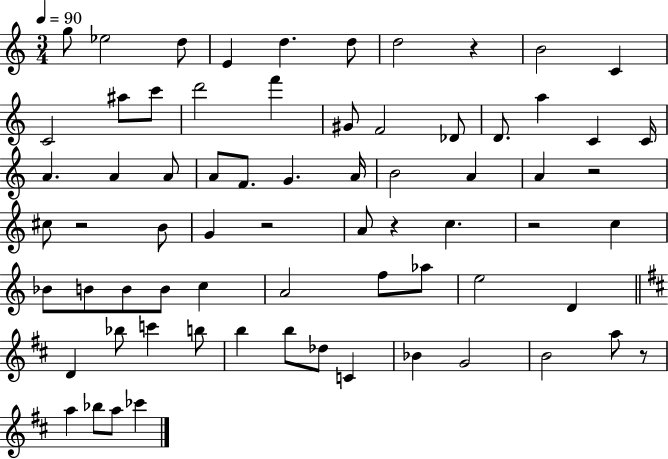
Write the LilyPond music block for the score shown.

{
  \clef treble
  \numericTimeSignature
  \time 3/4
  \key c \major
  \tempo 4 = 90
  g''8 ees''2 d''8 | e'4 d''4. d''8 | d''2 r4 | b'2 c'4 | \break c'2 ais''8 c'''8 | d'''2 f'''4 | gis'8 f'2 des'8 | d'8. a''4 c'4 c'16 | \break a'4. a'4 a'8 | a'8 f'8. g'4. a'16 | b'2 a'4 | a'4 r2 | \break cis''8 r2 b'8 | g'4 r2 | a'8 r4 c''4. | r2 c''4 | \break bes'8 b'8 b'8 b'8 c''4 | a'2 f''8 aes''8 | e''2 d'4 | \bar "||" \break \key b \minor d'4 bes''8 c'''4 b''8 | b''4 b''8 des''8 c'4 | bes'4 g'2 | b'2 a''8 r8 | \break a''4 bes''8 a''8 ces'''4 | \bar "|."
}